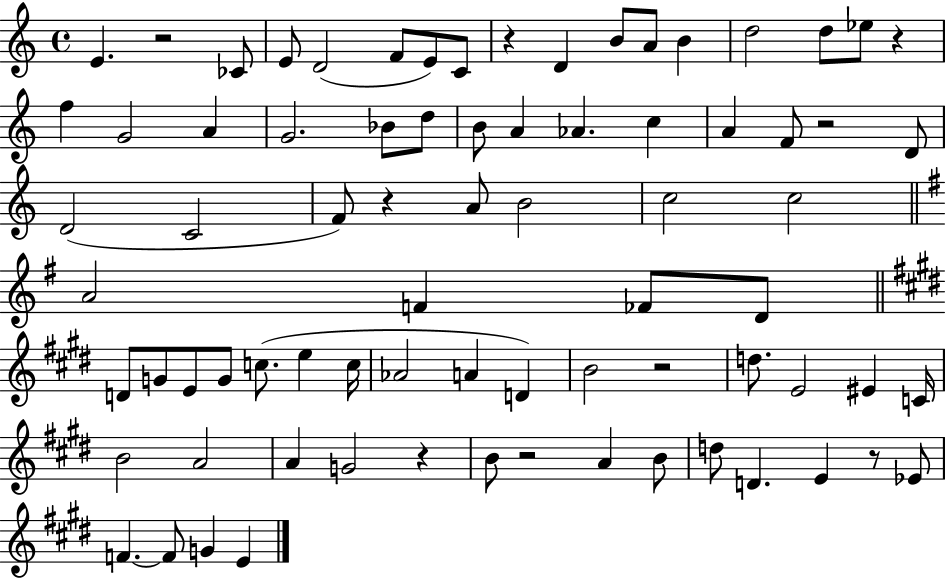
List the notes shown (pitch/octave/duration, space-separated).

E4/q. R/h Cb4/e E4/e D4/h F4/e E4/e C4/e R/q D4/q B4/e A4/e B4/q D5/h D5/e Eb5/e R/q F5/q G4/h A4/q G4/h. Bb4/e D5/e B4/e A4/q Ab4/q. C5/q A4/q F4/e R/h D4/e D4/h C4/h F4/e R/q A4/e B4/h C5/h C5/h A4/h F4/q Fb4/e D4/e D4/e G4/e E4/e G4/e C5/e. E5/q C5/s Ab4/h A4/q D4/q B4/h R/h D5/e. E4/h E#4/q C4/s B4/h A4/h A4/q G4/h R/q B4/e R/h A4/q B4/e D5/e D4/q. E4/q R/e Eb4/e F4/q. F4/e G4/q E4/q